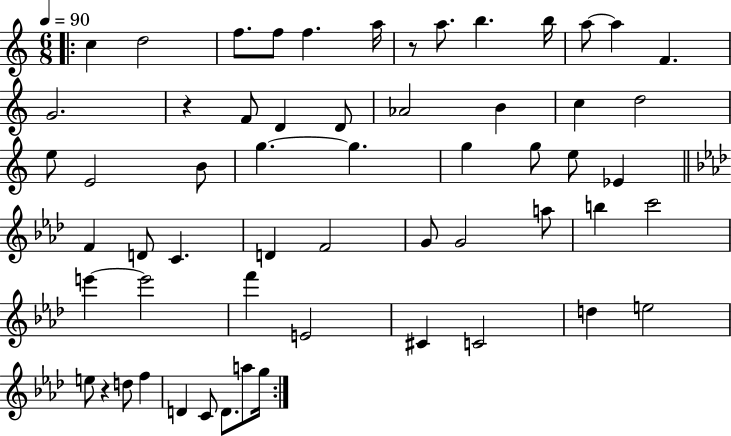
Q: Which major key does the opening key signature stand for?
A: C major